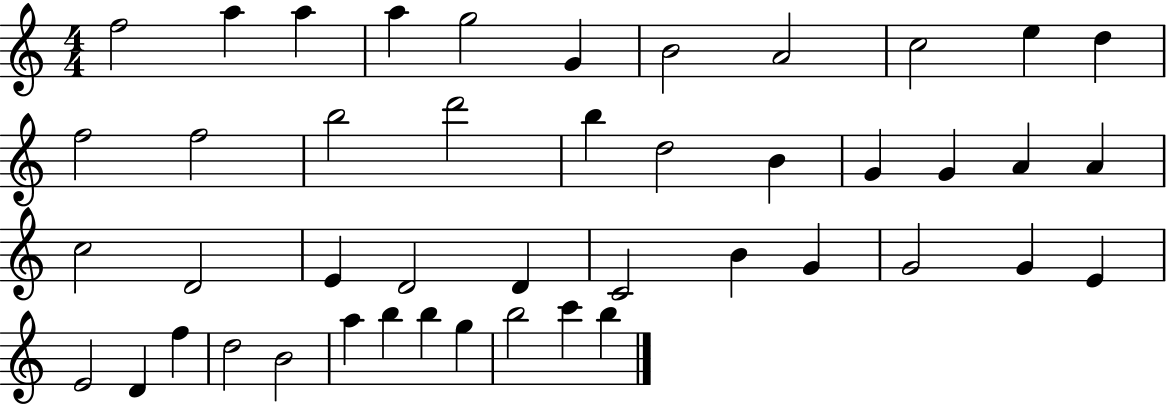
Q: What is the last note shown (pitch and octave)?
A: B5